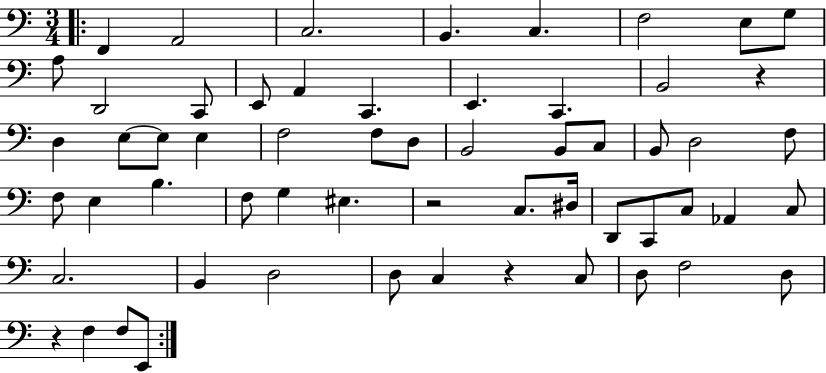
{
  \clef bass
  \numericTimeSignature
  \time 3/4
  \key c \major
  \repeat volta 2 { \bar ".|:" f,4 a,2 | c2. | b,4. c4. | f2 e8 g8 | \break a8 d,2 c,8 | e,8 a,4 c,4. | e,4. c,4. | b,2 r4 | \break d4 e8~ e8 e4 | f2 f8 d8 | b,2 b,8 c8 | b,8 d2 f8 | \break f8 e4 b4. | f8 g4 eis4. | r2 c8. dis16 | d,8 c,8 c8 aes,4 c8 | \break c2. | b,4 d2 | d8 c4 r4 c8 | d8 f2 d8 | \break r4 f4 f8 e,8 | }
}